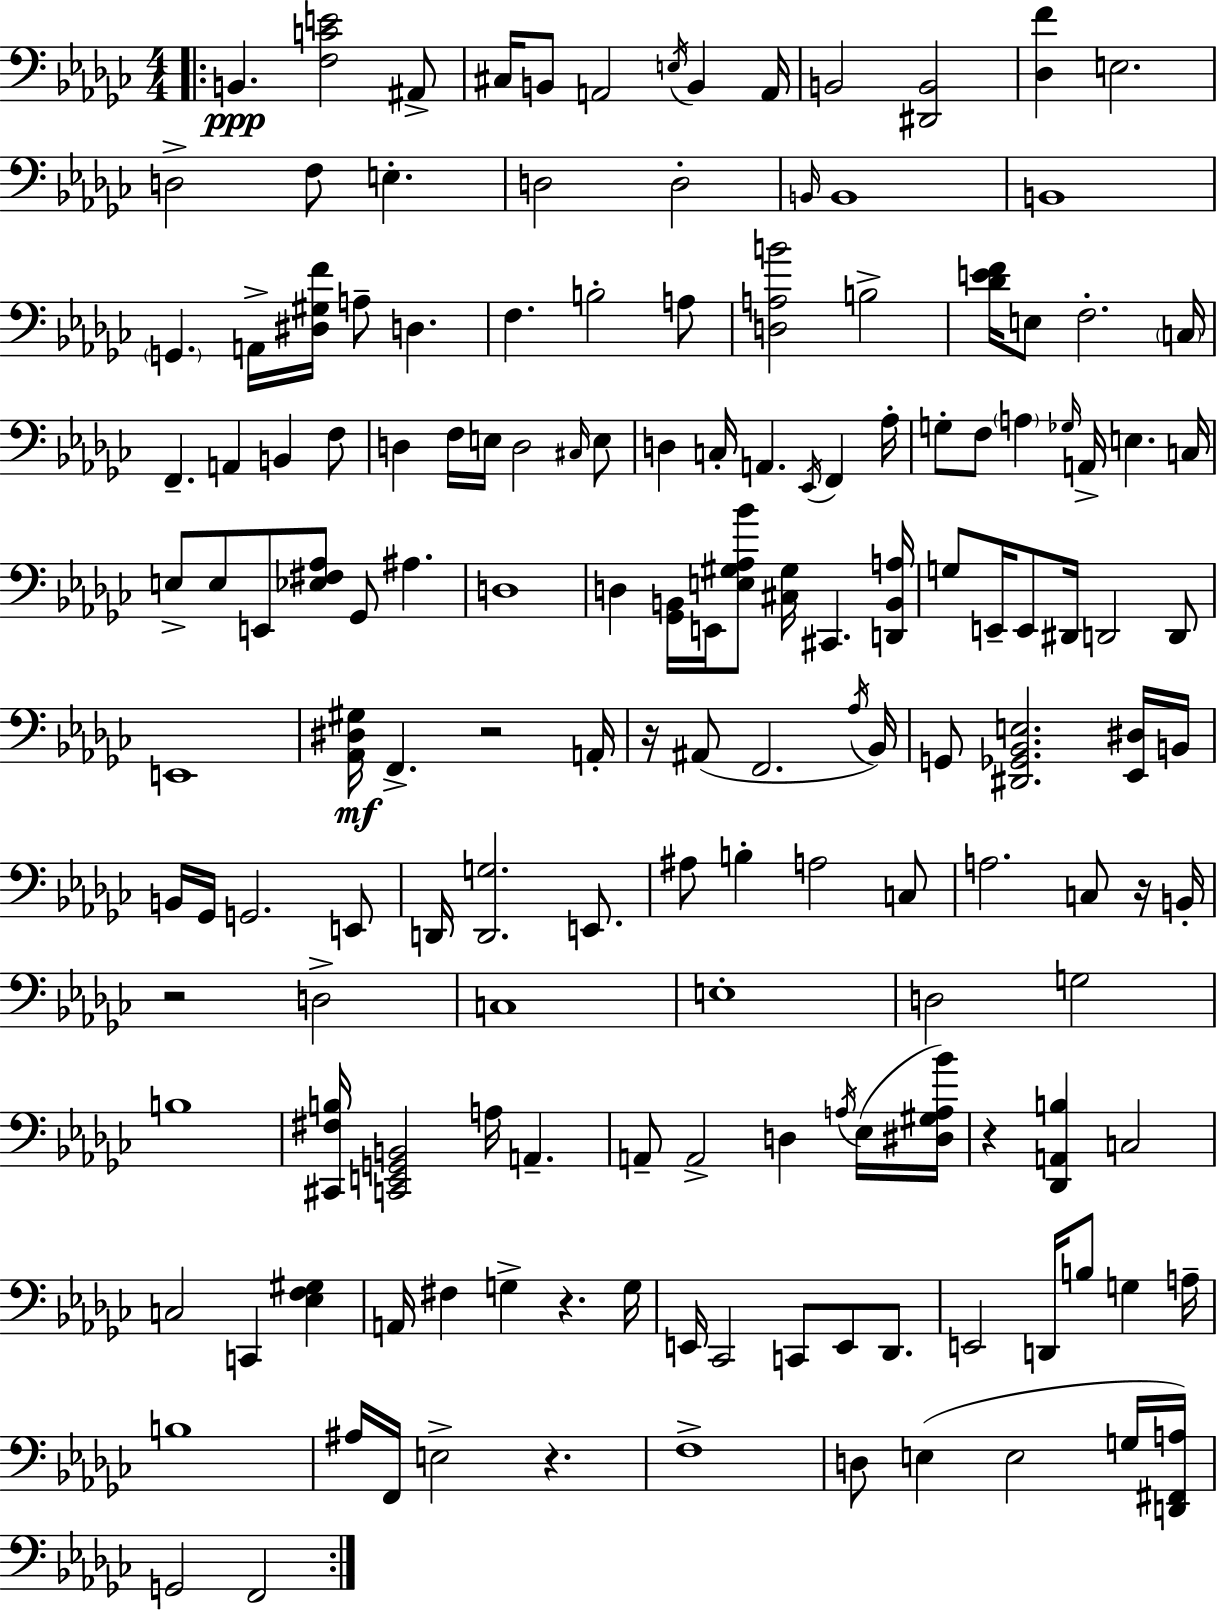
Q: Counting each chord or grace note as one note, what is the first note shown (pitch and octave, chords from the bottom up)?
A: B2